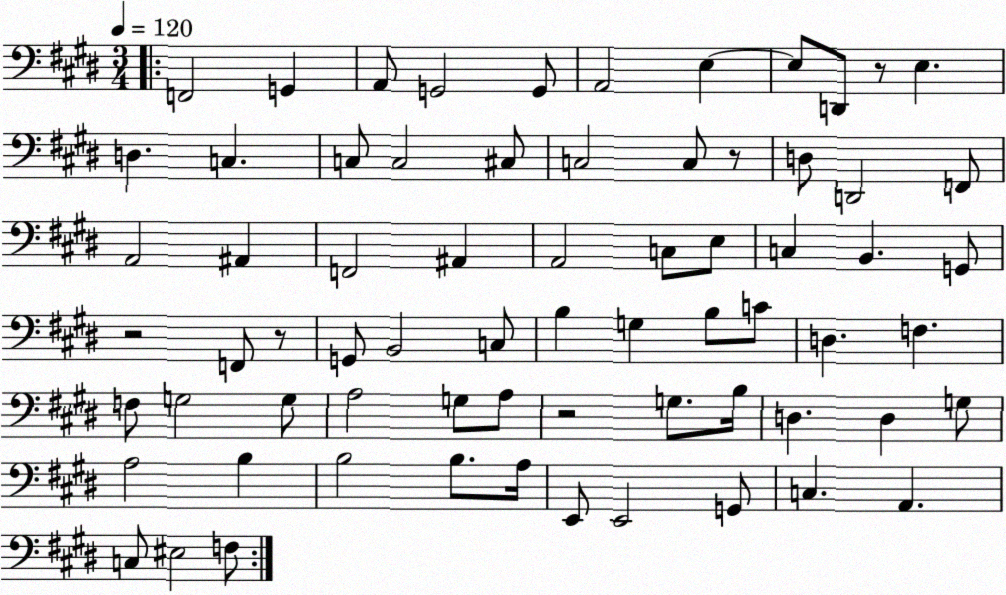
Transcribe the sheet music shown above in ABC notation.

X:1
T:
M:3/4
L:1/8
Q:1/4=120
K:E clef=bass
|: =F,,4 =G,,2 | A,, =G,,4 =G,, | A,,4 E,2- | E, =D,, z E,3 |
=D,3 =C,3 | =C, =C,4 ^C, | =C,4 =C, z | =D, =D,,4 =F,, |
A,,4 ^A,,2 | =F,,4 ^A,,2 | A,,4 =C, E, | =C,2 B,,3 =G,, |
z4 =F,, z | =G,, B,,4 =C, | B,2 =G,2 B, =C | =D,3 =F,3 |
=F, =G,4 =G, | A,4 =G, A, | z4 =G,3/2 B,/2 | =D,3 =D,2 =G, |
A,4 B,2 | B,4 B,3/2 A,/2 | E,, E,,4 =G,, | =C,3 A,,3 |
=C, ^E,4 =F, :|